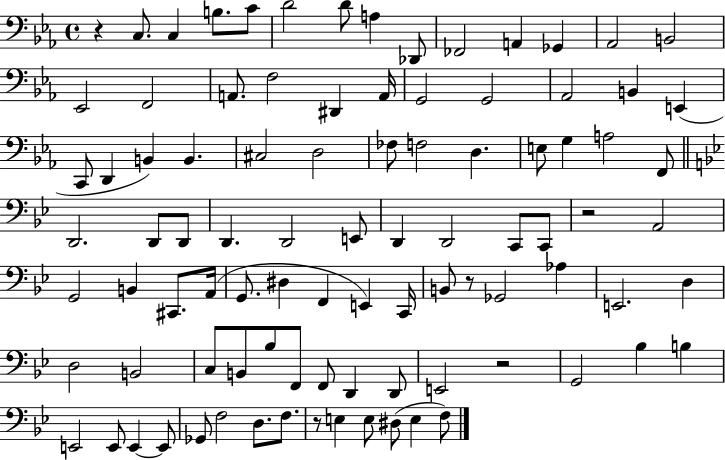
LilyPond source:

{
  \clef bass
  \time 4/4
  \defaultTimeSignature
  \key ees \major
  r4 c8. c4 b8. c'8 | d'2 d'8 a4 des,8 | fes,2 a,4 ges,4 | aes,2 b,2 | \break ees,2 f,2 | a,8. f2 dis,4 a,16 | g,2 g,2 | aes,2 b,4 e,4( | \break c,8 d,4 b,4) b,4. | cis2 d2 | fes8 f2 d4. | e8 g4 a2 f,8 | \break \bar "||" \break \key g \minor d,2. d,8 d,8 | d,4. d,2 e,8 | d,4 d,2 c,8 c,8 | r2 a,2 | \break g,2 b,4 cis,8. a,16( | g,8. dis4 f,4 e,4) c,16 | b,8 r8 ges,2 aes4 | e,2. d4 | \break d2 b,2 | c8 b,8 bes8 f,8 f,8 d,4 d,8 | e,2 r2 | g,2 bes4 b4 | \break e,2 e,8 e,4~ e,8 | ges,8 f2 d8. f8. | r8 e4 e8 dis8( e4 f8) | \bar "|."
}